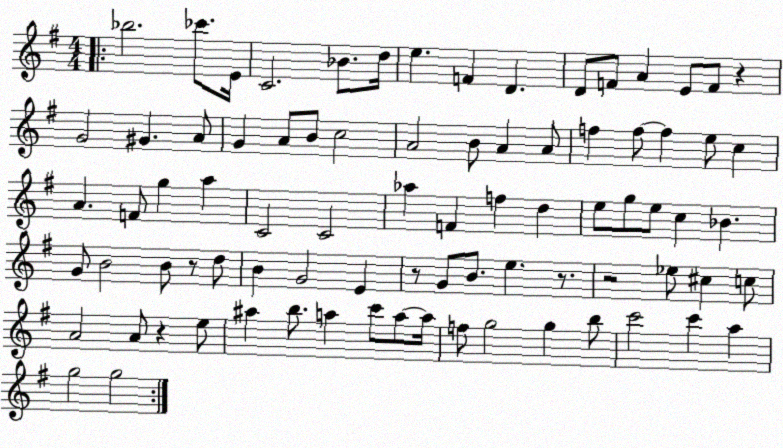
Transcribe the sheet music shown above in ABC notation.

X:1
T:
M:4/4
L:1/8
K:G
|: _b6 _c'3/2 E/2 | C6 _B3/2 d/2 | e3 =F2 D3 | D =F A2 E =F z2 |
G4 ^G3 A | G2 A B c4 | A4 B A2 A | =f2 =f- =f2 e c2 |
A3 =F g2 a2 | C4 C4 | _a2 =F2 =f2 d2 | e g e c2 _B3 |
G B4 B z d | B2 G4 E2 | z G B3/2 e3 z3/2 | z4 _e ^c2 =c |
A4 A z2 e | ^a2 b3/2 =a2 c' =a- =a/2 | =f g4 g2 b | c'4 c'2 a2 |
g4 g4 :|